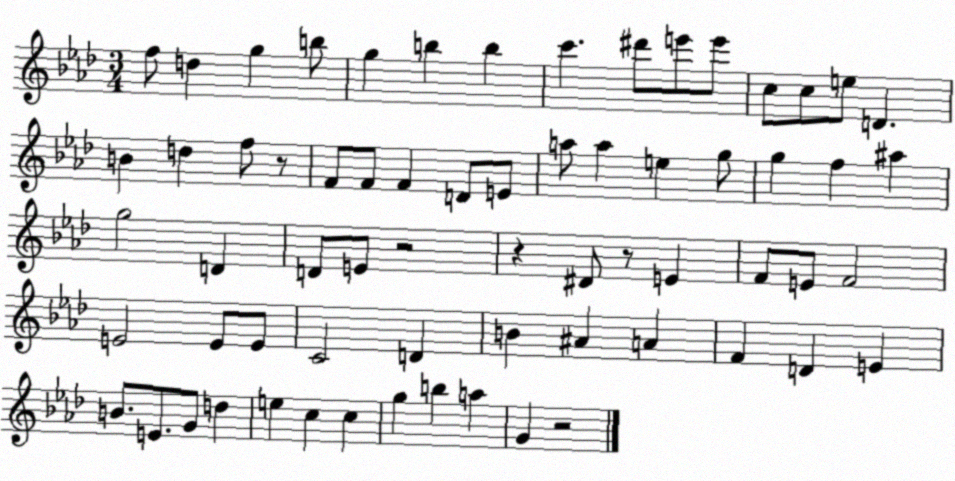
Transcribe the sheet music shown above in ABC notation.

X:1
T:
M:3/4
L:1/8
K:Ab
f =d2 g2 =b | g2 =b2 =b2 | c'3 ^d' =e' =e' | c c =e =D3 |
=B2 =d2 f z | F F F2 =D =E | =a =a2 =e2 g | g2 f2 ^a2 |
g4 =D2 | =D =E z4 | z2 ^D z =E2 | F =E F4 |
=E4 =E =E | C4 =D2 | =B2 ^A2 =A2 | F2 =D2 =E2 |
=B3/2 =E3/2 G =d2 | =e2 c2 c2 | g2 =b2 =a2 | G2 z4 |]